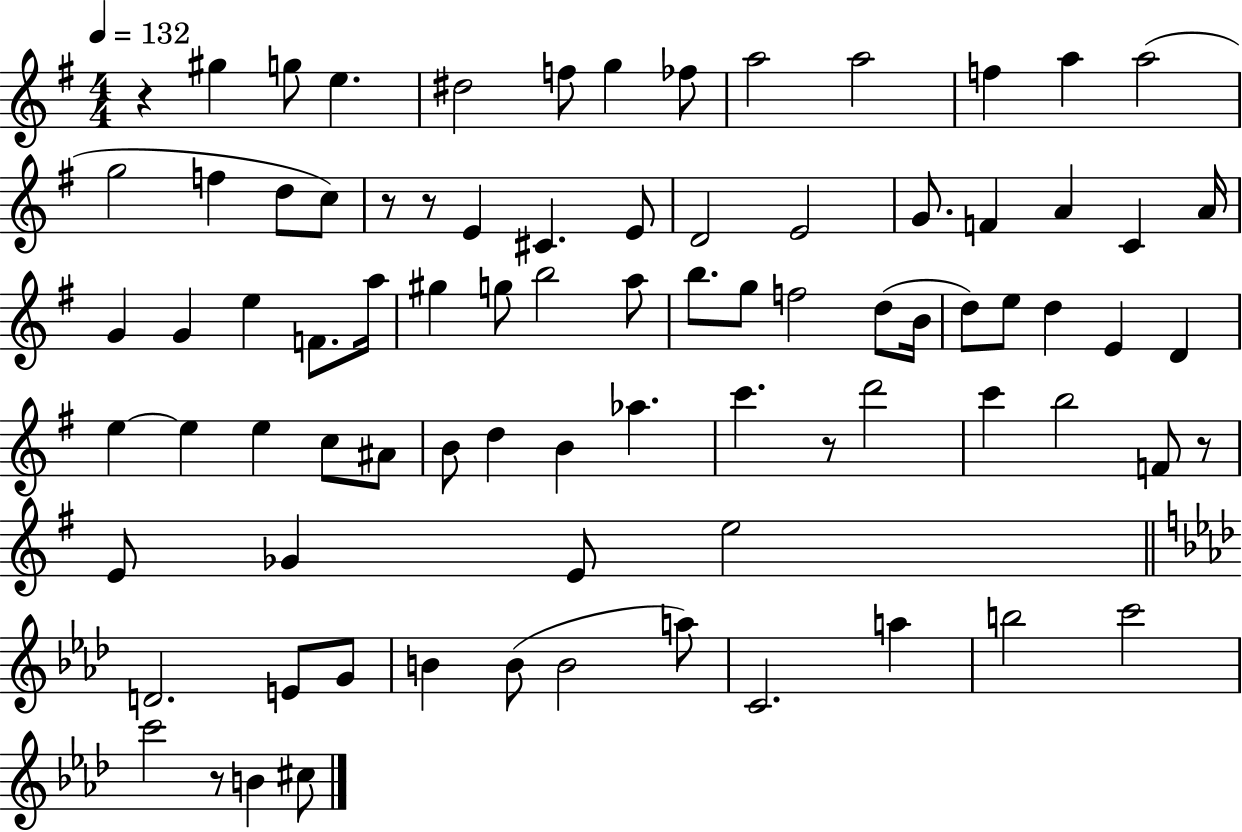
X:1
T:
M:4/4
L:1/8
Q:1/4=132
K:G
z2 ^g2 =g e3 | ^d4 =f g2 _f | a4 a4 | =f2 a2 (a4 |
g4 =f2 d c) | z z E2 ^C3 E | D4 E4 | G3/2 =F2 A2 C2 A/2 |
G2 G2 e2 =F3/2 a/2 | ^g2 =g b4 a | b3/2 g =f4 (d B/2 | d) e d2 E2 D2 |
e2- e2 e2 c ^A | B d2 B2 _a3 | c'3 z d'4 | c'2 b4 =F z |
E _G2 E e4 ||
K:Fm
=D6 =E G | =B2 (=B =B4 =a) | C6 =a2 | =b4 c'4 |
c'4 z =B2 ^c |]